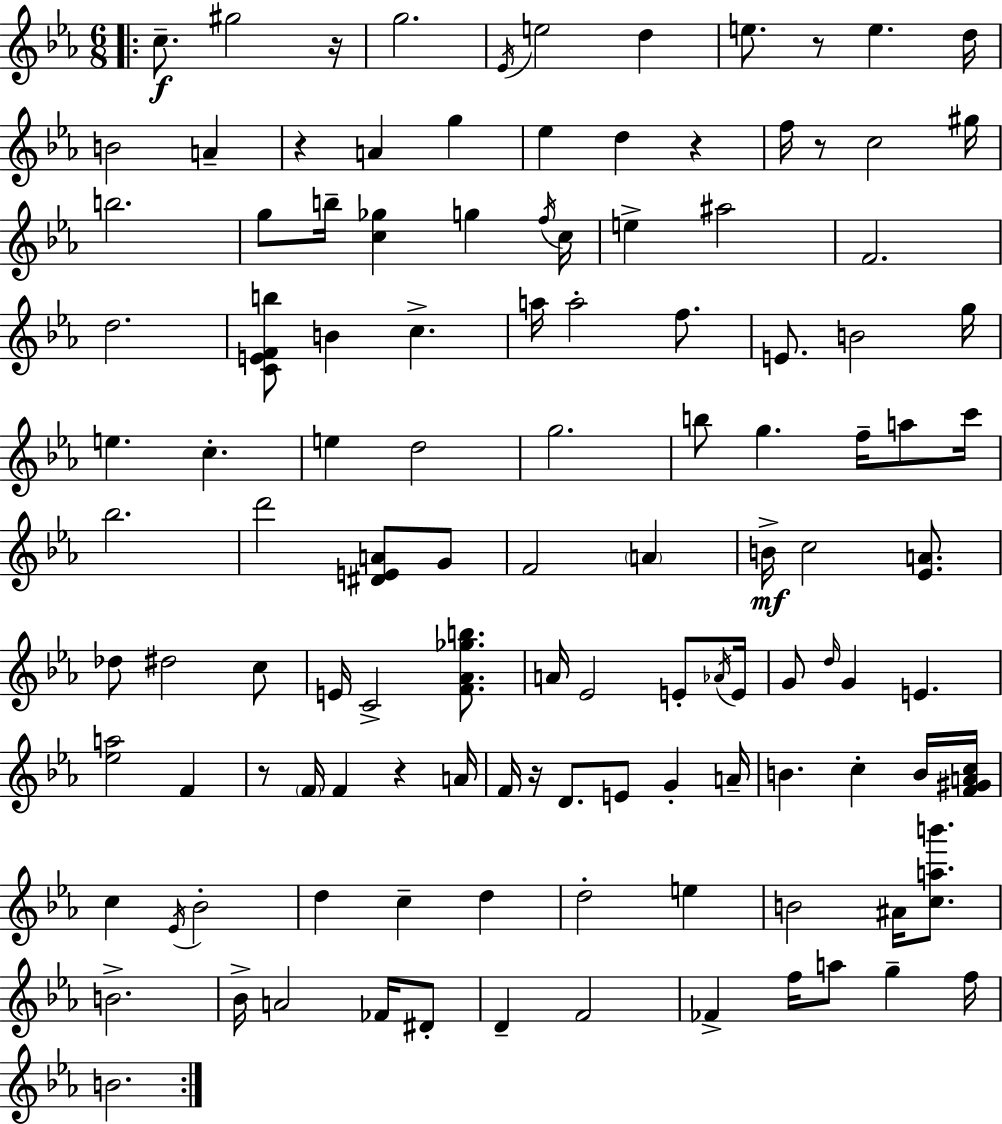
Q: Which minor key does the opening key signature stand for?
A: C minor